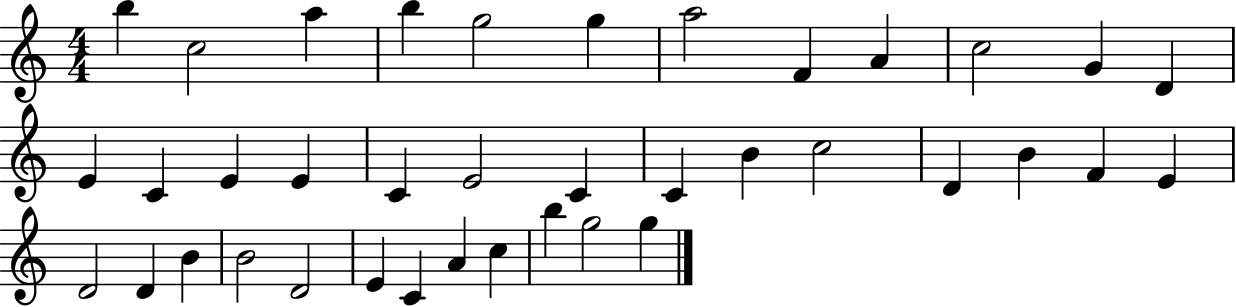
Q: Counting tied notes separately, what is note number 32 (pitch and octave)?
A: E4